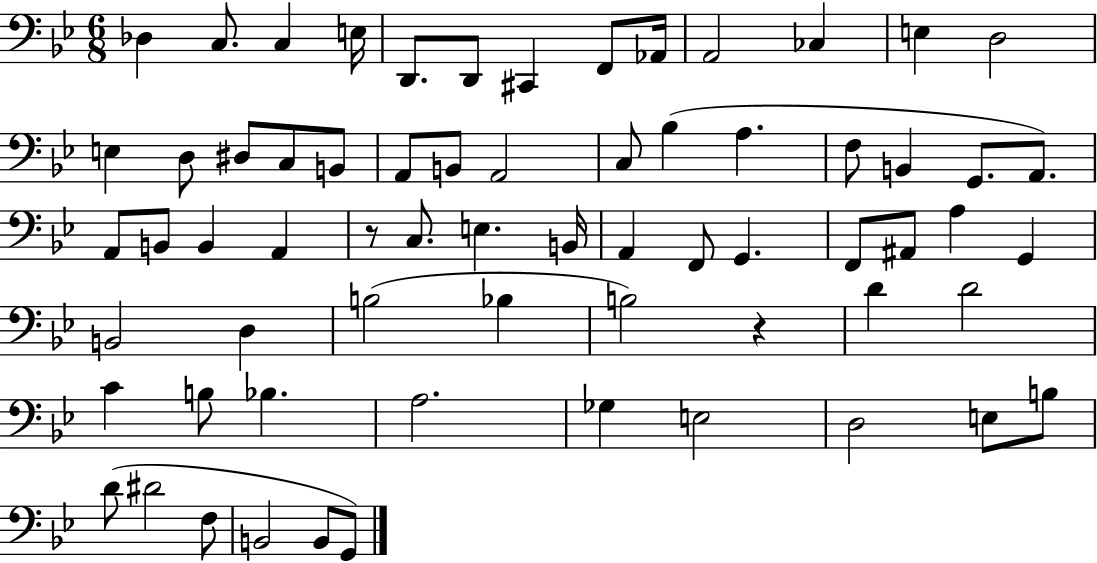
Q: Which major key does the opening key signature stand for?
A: Bb major